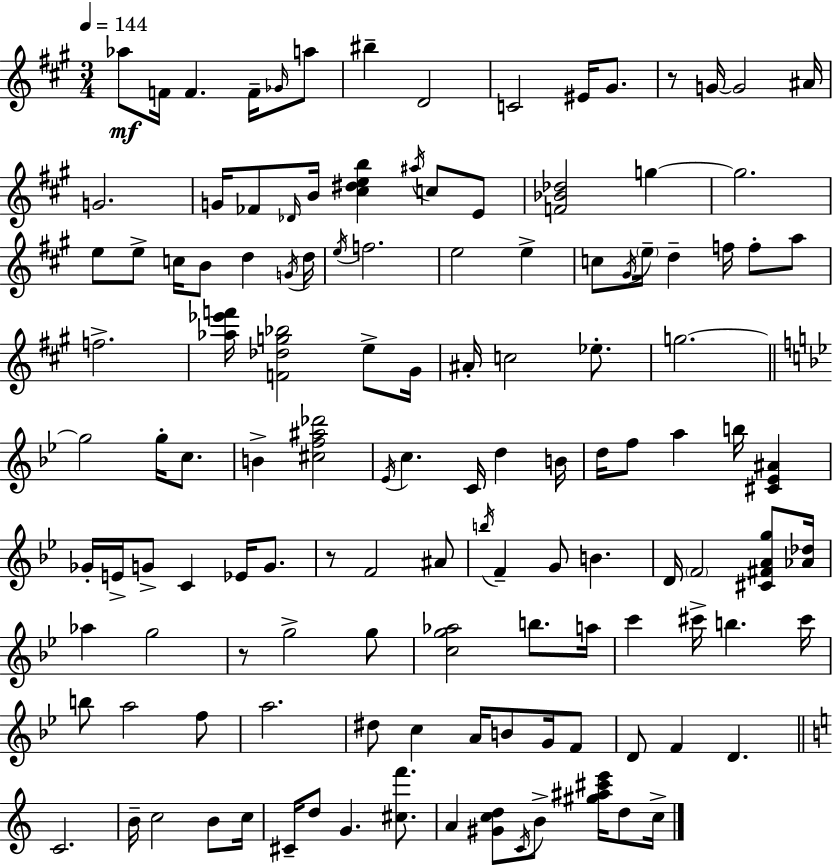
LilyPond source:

{
  \clef treble
  \numericTimeSignature
  \time 3/4
  \key a \major
  \tempo 4 = 144
  aes''8\mf f'16 f'4. f'16-- \grace { ges'16 } a''8 | bis''4-- d'2 | c'2 eis'16 gis'8. | r8 g'16~ g'2 ais'16 | \break g'2. | g'16 fes'8 \grace { des'16 } b'16 <cis'' dis'' e'' b''>4 \acciaccatura { ais''16 } c''8 e'8 | <f' bes' des''>2 g''4~ | g''2. | \break e''8 e''8-> c''16 b'8 d''4 \acciaccatura { g'16 } d''16 | \acciaccatura { e''16 } f''2. | e''2 e''4-> | c''8 \acciaccatura { gis'16 } \parenthesize e''16-- d''4-- f''16 f''8-. a''8 | \break f''2.-> | <aes'' ees''' f'''>16 <f' des'' g'' bes''>2 e''8-> gis'16 | ais'16-. c''2 ees''8.-. | g''2.~ | \break \bar "||" \break \key g \minor g''2 g''16-. c''8. | b'4-> <cis'' f'' ais'' des'''>2 | \acciaccatura { ees'16 } c''4. c'16 d''4 b'16 | d''16 f''8 a''4 b''16 <cis' ees' ais'>4 | \break ges'16-. e'16-> g'8-> c'4 ees'16 g'8. | r8 f'2 ais'8 | \acciaccatura { b''16 } f'4-- g'8 b'4. | d'16 \parenthesize f'2 <cis' fis' a' g''>8 <aes' des''>16 | \break aes''4 g''2 | r8 g''2-> g''8 | <c'' g'' aes''>2 b''8. a''16 | c'''4 cis'''16-> b''4. cis'''16 | \break b''8 a''2 f''8 | a''2. | dis''8 c''4 a'16 b'8 g'16 f'8 | d'8 f'4 d'4. | \break \bar "||" \break \key a \minor c'2. | b'16-- c''2 b'8 c''16 | cis'16-- d''8 g'4. <cis'' f'''>8. | a'4 <gis' c'' d''>8 \acciaccatura { c'16 } b'8-> <gis'' ais'' cis''' e'''>16 d''8 c''16-> | \break \bar "|."
}